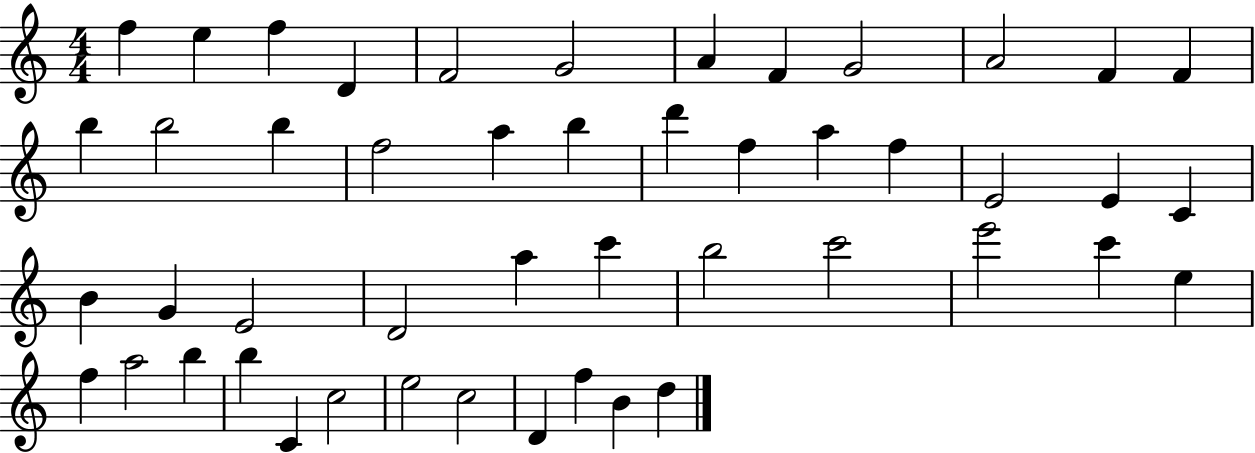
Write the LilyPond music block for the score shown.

{
  \clef treble
  \numericTimeSignature
  \time 4/4
  \key c \major
  f''4 e''4 f''4 d'4 | f'2 g'2 | a'4 f'4 g'2 | a'2 f'4 f'4 | \break b''4 b''2 b''4 | f''2 a''4 b''4 | d'''4 f''4 a''4 f''4 | e'2 e'4 c'4 | \break b'4 g'4 e'2 | d'2 a''4 c'''4 | b''2 c'''2 | e'''2 c'''4 e''4 | \break f''4 a''2 b''4 | b''4 c'4 c''2 | e''2 c''2 | d'4 f''4 b'4 d''4 | \break \bar "|."
}